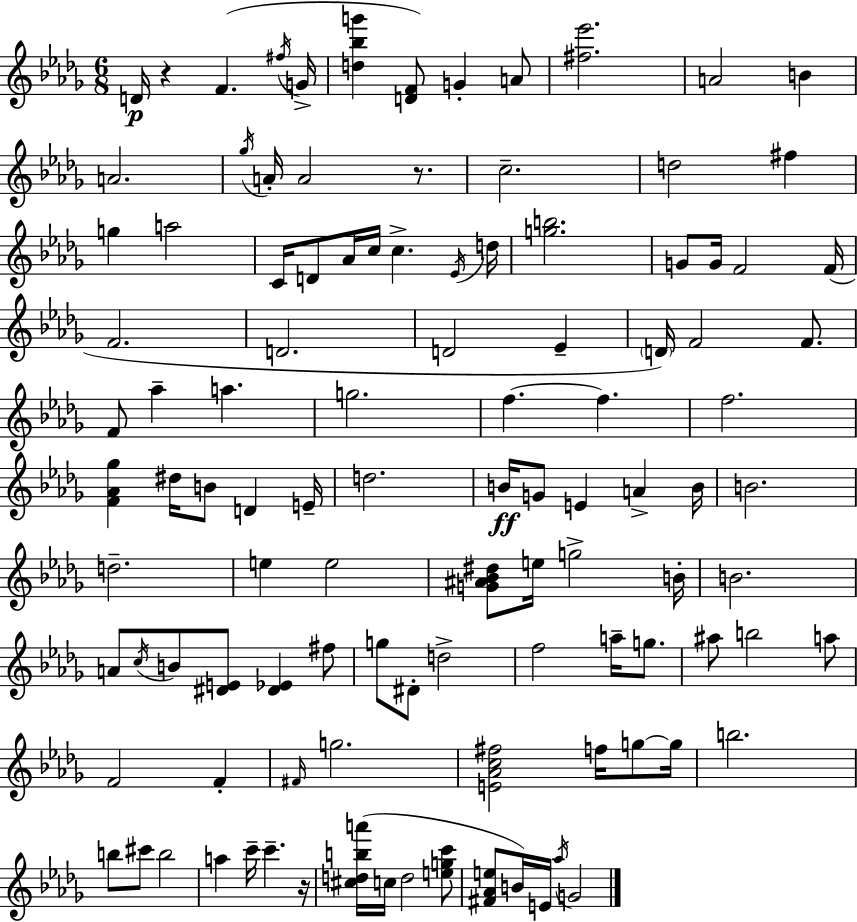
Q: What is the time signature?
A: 6/8